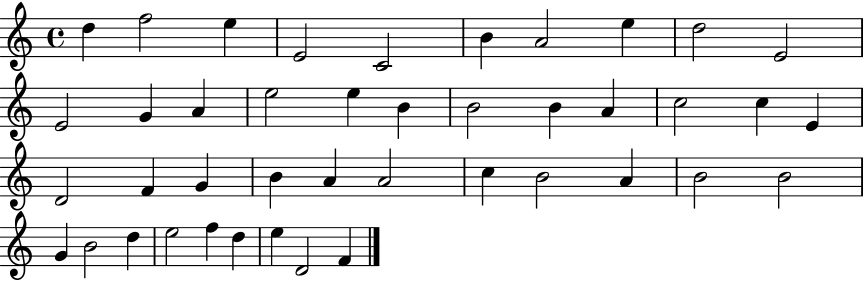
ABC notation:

X:1
T:
M:C
L:1/8
K:C
d2 f4 e2 | E4 C4 | B2 A4 e2 | d4 E4 |
E4 G2 A2 | e4 e2 B2 | B4 B2 A2 | c4 c2 E2 |
D4 F2 G2 | B2 A2 A4 | c2 B4 A2 | B4 B4 |
G2 B4 d2 | e4 f2 d2 | e2 D4 F2 |]